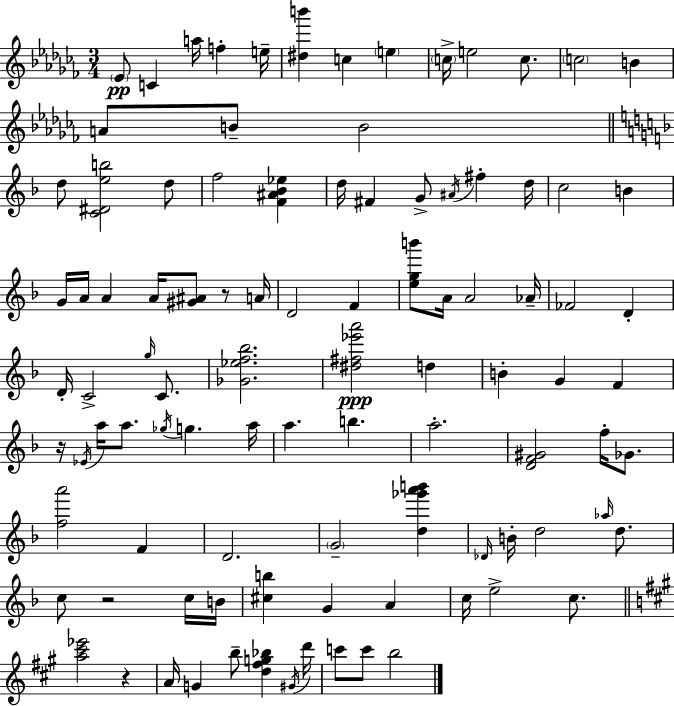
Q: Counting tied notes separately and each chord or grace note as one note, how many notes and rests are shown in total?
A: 98